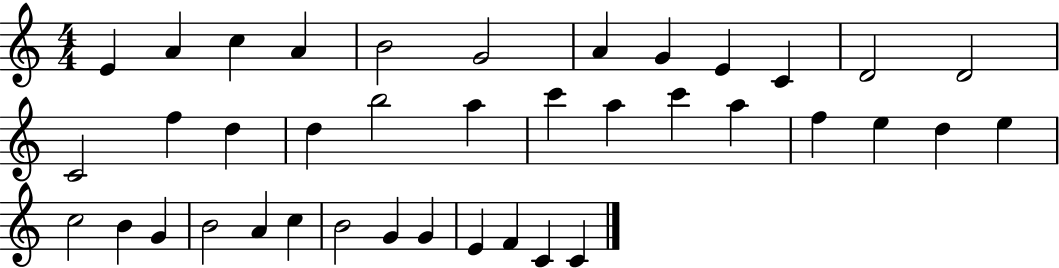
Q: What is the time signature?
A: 4/4